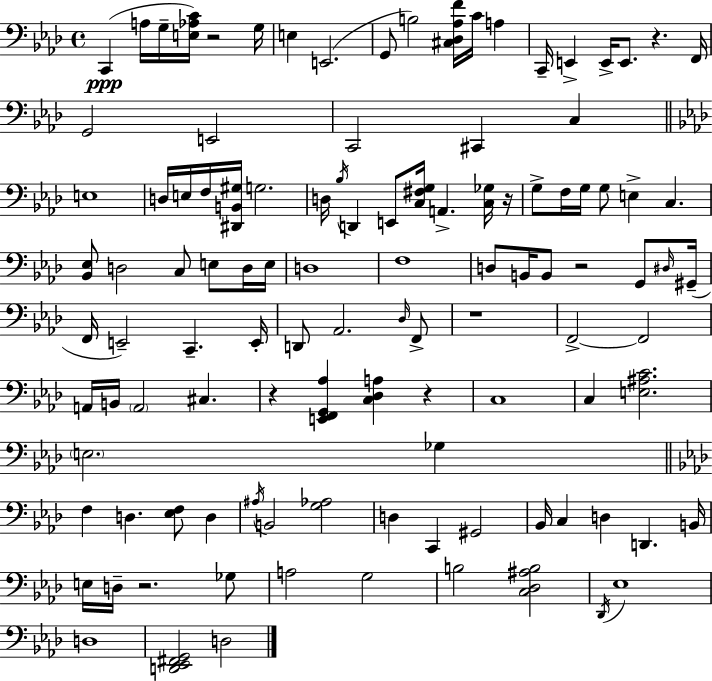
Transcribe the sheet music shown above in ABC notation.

X:1
T:
M:C
L:1/8
K:Ab clef=bass
(!ppp!C,,2 =A,/2 !tenuto!G,/2 [=E,_A,C]/2) z4 G,/2 | =E,2 (=E,,6 | G,, =B,4) [^C,D,A,F]/2 =C/2 =A,2 | !tenuto!C,,/2 !accent!=E,,2 !accent!=E,,/2 =E,,3/2 z3 F,,/2 |
G,,4 =E,,4 | C,,4 ^C,,2 =C,2 ||
K:Fm clef=bass
=E,8 | =D,/2 =E,/2 F,/2 [^D,,=B,,^G,]/2 =G,6 | =D,/2 {/B,/2} =D,,2 =E,, [C,^F,G,]/2 !accent!=A,,3 [C,_G,]/2 z/2 | !accent!G, F,/2 G,/2 G, !accent!=E,2 C,3 |
[B,,E,] =D,4 C, =E, =D,/2 =E,/2 | =D,8 | F,8 | =D, =B,,/2 =B,, z4 G,, {^D,/2} (!tenuto!^G,,/2 |
F,,/2 !tenuto!=E,,4) !tenuto!C,,3 .=E,,/2 | =D,, A,,6 {_D,/2} !accent!F,, | z8 | !accent!F,,4- F,,4 |
=A,,/2 =B,,/2 =A,,4 ^C,3 | z2 [=E,,F,,G,,A,]2 [C,D,=A,]2 z2 | C,8 | C,2 [=E,^A,C]6 |
=E,6 _G,2 ||
K:Fm clef=bass
F,2 =D,3 [E,F,] =D,2 | {/^A,/2} =B,,4 [G,_A,]4 | =D,2 C,,2 ^G,,4 | B,,/2 C,2 =D,2 =D,,3 =B,,/2 |
=E,/2 !tenuto!=D,/2 z6 _G, | =A,4 G,4 | =B,4 [C,D,^A,=B,]4 | {/D,,/2} E,8 |
=D,8 | [=D,,E,,^F,,G,,]4 =D,4 |]